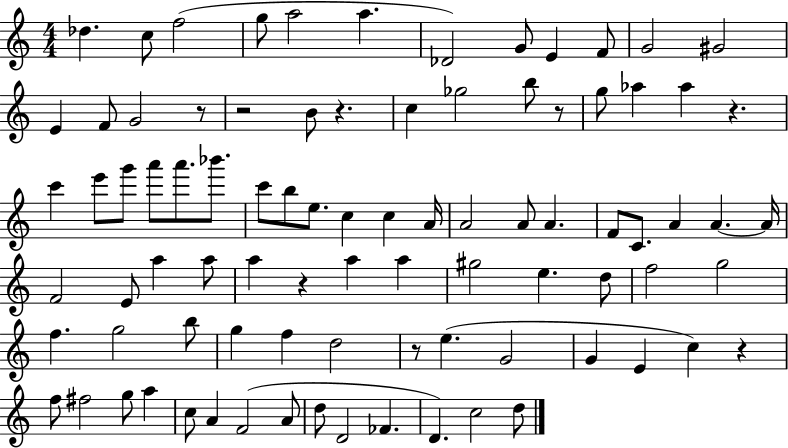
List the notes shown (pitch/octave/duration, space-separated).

Db5/q. C5/e F5/h G5/e A5/h A5/q. Db4/h G4/e E4/q F4/e G4/h G#4/h E4/q F4/e G4/h R/e R/h B4/e R/q. C5/q Gb5/h B5/e R/e G5/e Ab5/q Ab5/q R/q. C6/q E6/e G6/e A6/e A6/e. Bb6/e. C6/e B5/e E5/e. C5/q C5/q A4/s A4/h A4/e A4/q. F4/e C4/e. A4/q A4/q. A4/s F4/h E4/e A5/q A5/e A5/q R/q A5/q A5/q G#5/h E5/q. D5/e F5/h G5/h F5/q. G5/h B5/e G5/q F5/q D5/h R/e E5/q. G4/h G4/q E4/q C5/q R/q F5/e F#5/h G5/e A5/q C5/e A4/q F4/h A4/e D5/e D4/h Fb4/q. D4/q. C5/h D5/e